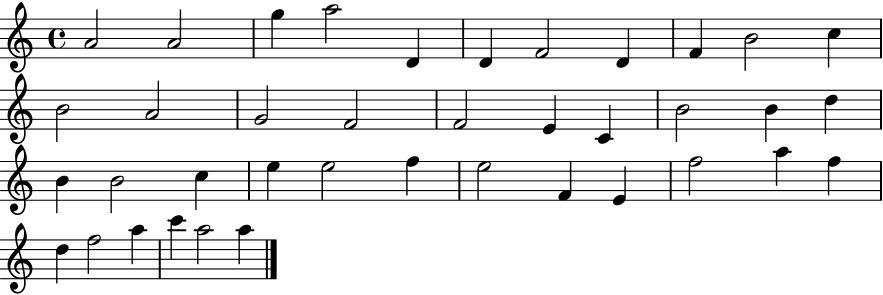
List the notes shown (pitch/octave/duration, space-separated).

A4/h A4/h G5/q A5/h D4/q D4/q F4/h D4/q F4/q B4/h C5/q B4/h A4/h G4/h F4/h F4/h E4/q C4/q B4/h B4/q D5/q B4/q B4/h C5/q E5/q E5/h F5/q E5/h F4/q E4/q F5/h A5/q F5/q D5/q F5/h A5/q C6/q A5/h A5/q